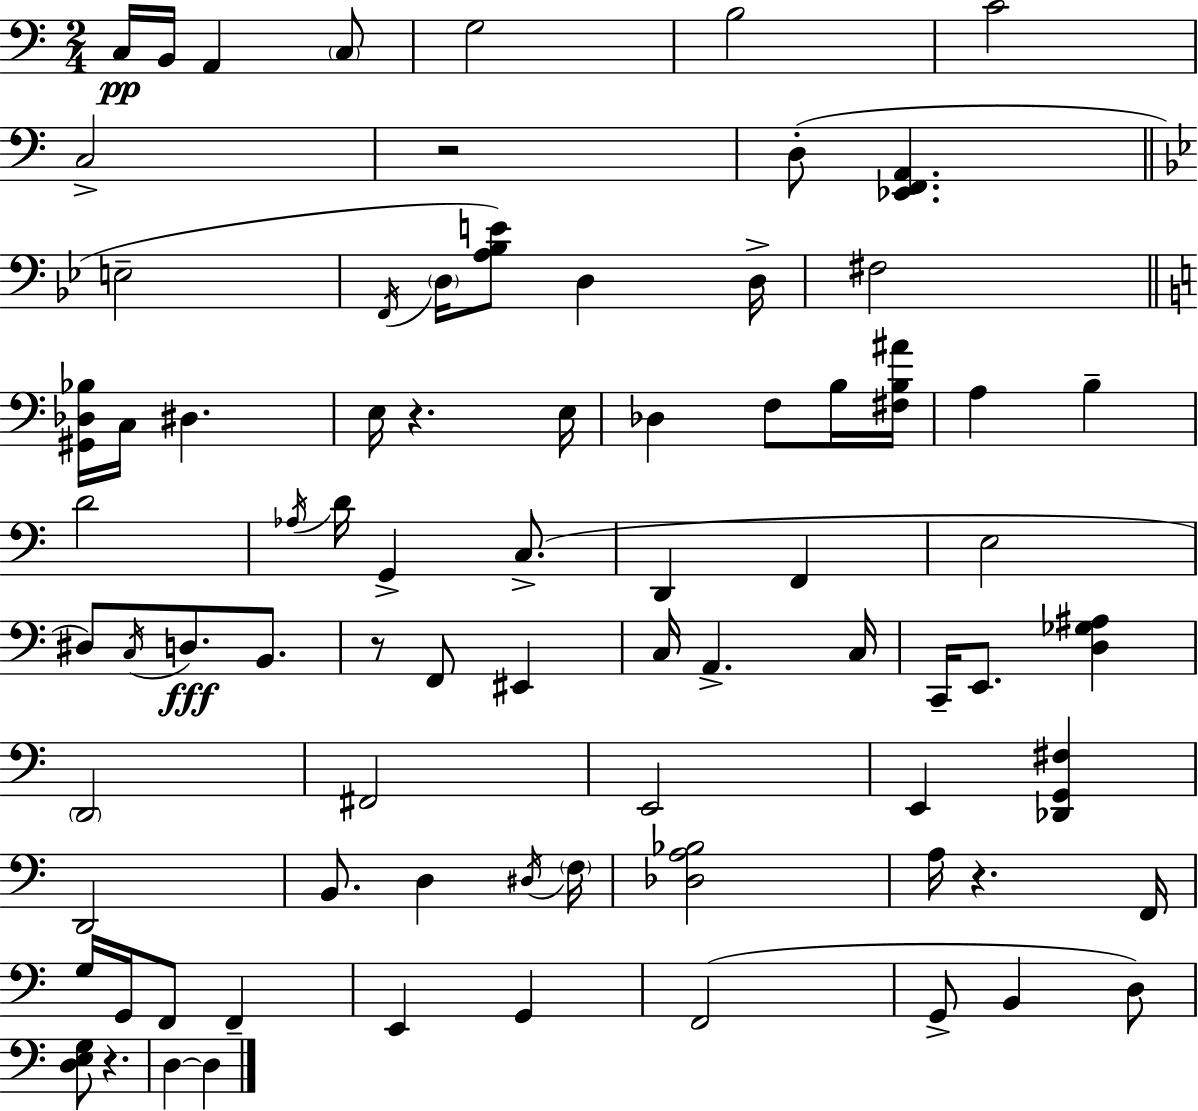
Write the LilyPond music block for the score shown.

{
  \clef bass
  \numericTimeSignature
  \time 2/4
  \key c \major
  c16\pp b,16 a,4 \parenthesize c8 | g2 | b2 | c'2 | \break c2-> | r2 | d8-.( <ees, f, a,>4. | \bar "||" \break \key bes \major e2-- | \acciaccatura { f,16 } \parenthesize d16 <a bes e'>8) d4 d16-> | fis2 | \bar "||" \break \key c \major <gis, des bes>16 c16 dis4. | e16 r4. e16 | des4 f8 b16 <fis b ais'>16 | a4 b4-- | \break d'2 | \acciaccatura { aes16 } d'16 g,4-> c8.->( | d,4 f,4 | e2 | \break dis8) \acciaccatura { c16 }\fff d8. b,8. | r8 f,8 eis,4 | c16 a,4.-> c16 | c,16-- e,8. <d ges ais>4 | \break \parenthesize d,2 | fis,2 | e,2 | e,4 <des, g, fis>4 | \break d,2 | b,8. d4 \acciaccatura { dis16 } \parenthesize f16 | <des a bes>2 | a16 r4. f,16 | \break g16 g,16 f,8 f,4-- | e,4 g,4 | f,2( | g,8-> b,4 d8) | \break <d e g>8 r4. | d4~ d4 | \bar "|."
}